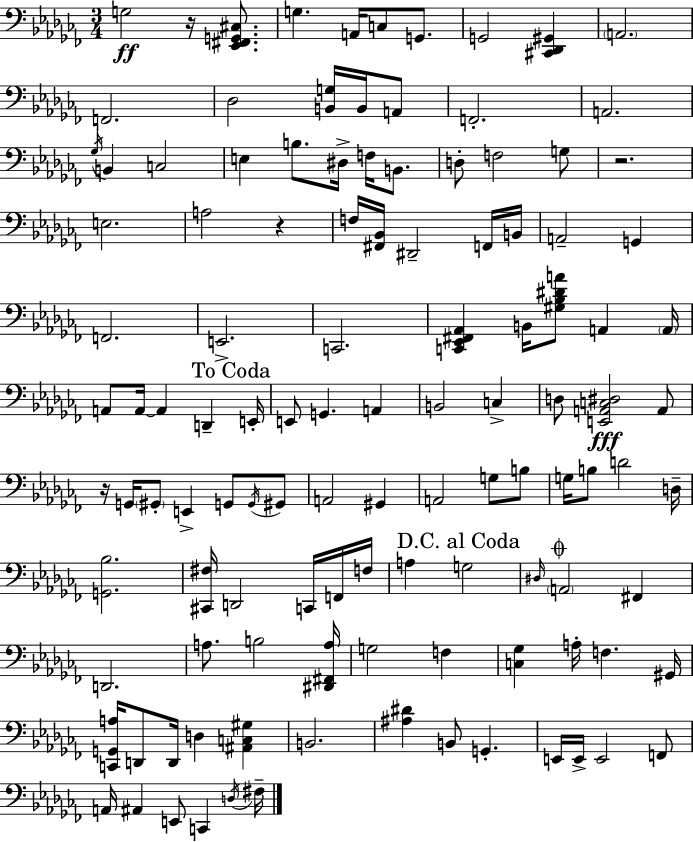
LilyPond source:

{
  \clef bass
  \numericTimeSignature
  \time 3/4
  \key aes \minor
  g2\ff r16 <ees, fis, g, cis>8. | g4. a,16 c8 g,8. | g,2 <cis, des, gis,>4 | \parenthesize a,2. | \break f,2. | des2 <b, g>16 b,16 a,8 | f,2.-. | a,2. | \break \acciaccatura { ges16 } b,4 c2 | e4 b8. dis16-> f16 b,8. | d8-. f2 g8 | r2. | \break e2. | a2 r4 | f16 <fis, bes,>16 dis,2-- f,16 b,16 | a,2-- g,4 | \break f,2. | e,2.-> | c,2. | <c, ees, fis, aes,>4 b,16 <gis bes dis' a'>8 a,4 \parenthesize a,16 | \break a,8 a,16~ a,4 d,4-- e,16-. | \once \override Score.RehearsalMark.break-visibility = #begin-of-line-invisible \once \override Score.RehearsalMark.self-alignment-X = #RIGHT \mark "To Coda" e,8 g,4. a,4 | b,2 c4-> | d8 <e, a, c dis>2\fff a,8 | \break r16 g,16 \parenthesize gis,8-. e,4-> g,8 \acciaccatura { g,16 } gis,8 | a,2 gis,4 | a,2 g8 b8 | g16 b8 d'2 d16-- | \break <g, bes>2. | <cis, fis>16 d,2 c,16 f,16 f16 | a4 g2 | \once \override Score.RehearsalMark.break-visibility = #begin-of-line-invisible \once \override Score.RehearsalMark.self-alignment-X = #RIGHT \mark "D.C. al Coda" \grace { dis16 } <>^\markup { \musicglyph "scripts.coda" } \parenthesize a,2 fis,4 | \break d,2. | a8. b2 <dis, fis, a>16 | g2 f4 | <c ges>4 a16-. f4. gis,16 | \break <c, g, a>16 d,8 d,16 d4 <ais, c gis>4 | b,2. | <ais dis'>4 b,8 g,4.-. | e,16 e,16-> e,2 f,8 | \break a,16 ais,4 e,8 c,4 \acciaccatura { d16 } fis16-- | \bar "|."
}